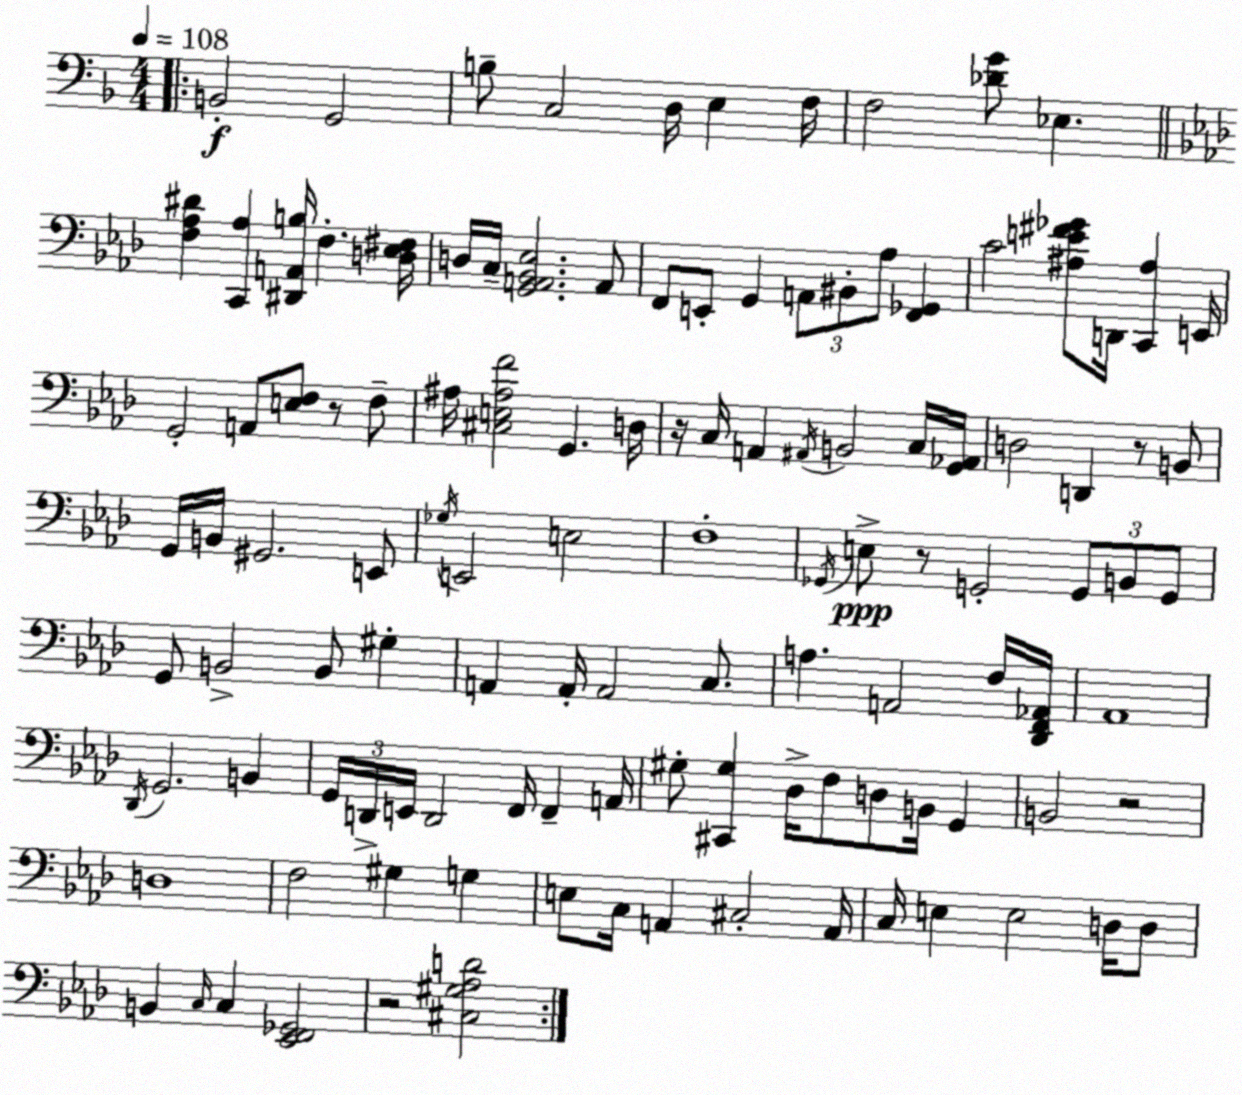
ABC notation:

X:1
T:
M:4/4
L:1/8
Q:1/4=108
K:F clef=bass
|: !f!.=B,,4 G,,4 | !tenuto!=B, C,4 D,/2 E,2 F,/2 | F,4 [_DG] _E,3 ||
K:Ab clef=bass
[F,A,^D]2 [C,,A,]2 [^D,,=A,,=B,]/2 .F,3 [=D,E,^F,]/2 | =D,/2 !tenuto!C,/2 [G,,=A,,B,,E,]6 =A,, | F,, .=E,, G,,2 (3=A,, .^B,, _A, [F,,_G,,]2 | C4 [^A,=E^F_G] =D,,/2 [C,,^A,]2 =E,,/2 |
.G,,4 =A,, [=E,F,] z !tenuto!F, | ^A,/2 [^C,=E,^A,F]4 G,,3 =D,/2 | z/2 C,/2 =A,,2 {/^A,,/2} =B,,4 C,/2 [G,,_A,,]/2 | =D,4 =D,,2 z =B,, |
G,,/2 =B,,/2 ^G,,6 =E,, | {/_G,/2} =E,,4 =E,4 | .F,8 | {/_G,,/2} !ppp!!accent!=E, z .=G,,4 (3=G,, =B,, =G,, |
G,, !accent!=B,,4 =B,, .^G,2 | =A,,2 .=A,,/2 =A,,4 C,3/2 | =A,3 =A,,4 F,/2 [D,,F,,_A,,]/2 | A,,8 |
{/D,,/2} G,,6 =B,,2 | (3G,,/2 !accent!=D,,/2 =E,,/2 =D,,4 F,,/2 !tenuto!F,,2 =A,,/2 | .^G, [^C,,^G,]2 !accent!D,/2 F, =D, =B,,/2 =G,,2 | =B,,4 z4 |
=D,8 | F,4 ^G,2 =G,2 | =E, C,/2 =A,,2 .^C,4 =A,,/2 | C,/2 =E,2 =E,4 =D,/2 =D, |
=B,,2 {C,/2} C,2 [E,,F,,_G,,]4 | z4 [^C,^G,A,=D]4 :|